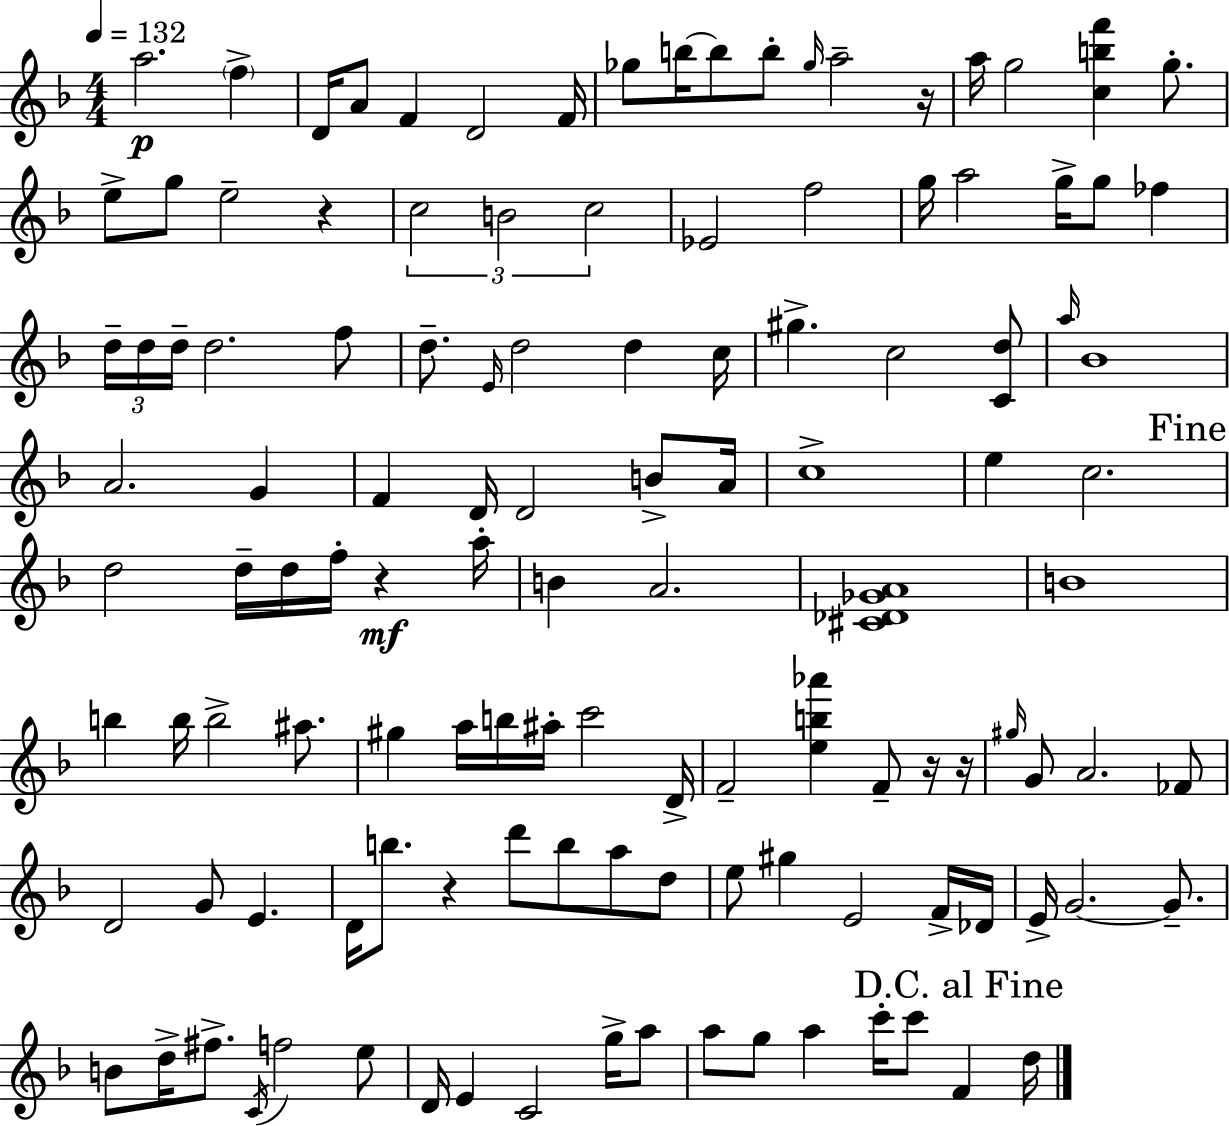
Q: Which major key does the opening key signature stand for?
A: F major